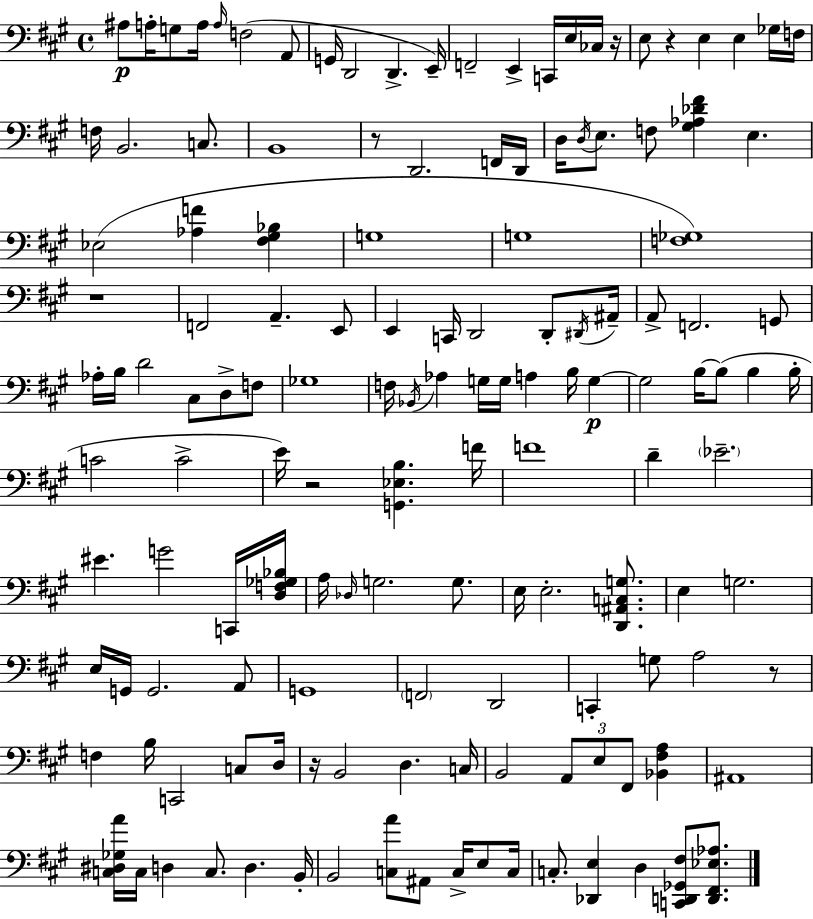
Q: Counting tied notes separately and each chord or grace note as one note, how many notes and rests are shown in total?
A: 141